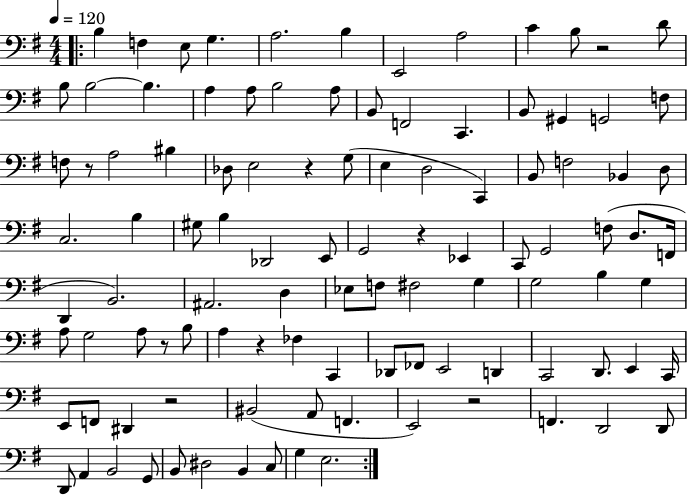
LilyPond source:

{
  \clef bass
  \numericTimeSignature
  \time 4/4
  \key g \major
  \tempo 4 = 120
  \repeat volta 2 { \bar ".|:" b4 f4 e8 g4. | a2. b4 | e,2 a2 | c'4 b8 r2 d'8 | \break b8 b2~ b4. | a4 a8 b2 a8 | b,8 f,2 c,4. | b,8 gis,4 g,2 f8 | \break f8 r8 a2 bis4 | des8 e2 r4 g8( | e4 d2 c,4) | b,8 f2 bes,4 d8 | \break c2. b4 | gis8 b4 des,2 e,8 | g,2 r4 ees,4 | c,8 g,2 f8( d8. f,16 | \break d,4 b,2.) | ais,2. d4 | ees8 f8 fis2 g4 | g2 b4 g4 | \break a8 g2 a8 r8 b8 | a4 r4 fes4 c,4 | des,8 fes,8 e,2 d,4 | c,2 d,8. e,4 c,16 | \break e,8 f,8 dis,4 r2 | bis,2( a,8 f,4. | e,2) r2 | f,4. d,2 d,8 | \break d,8 a,4 b,2 g,8 | b,8 dis2 b,4 c8 | g4 e2. | }
}